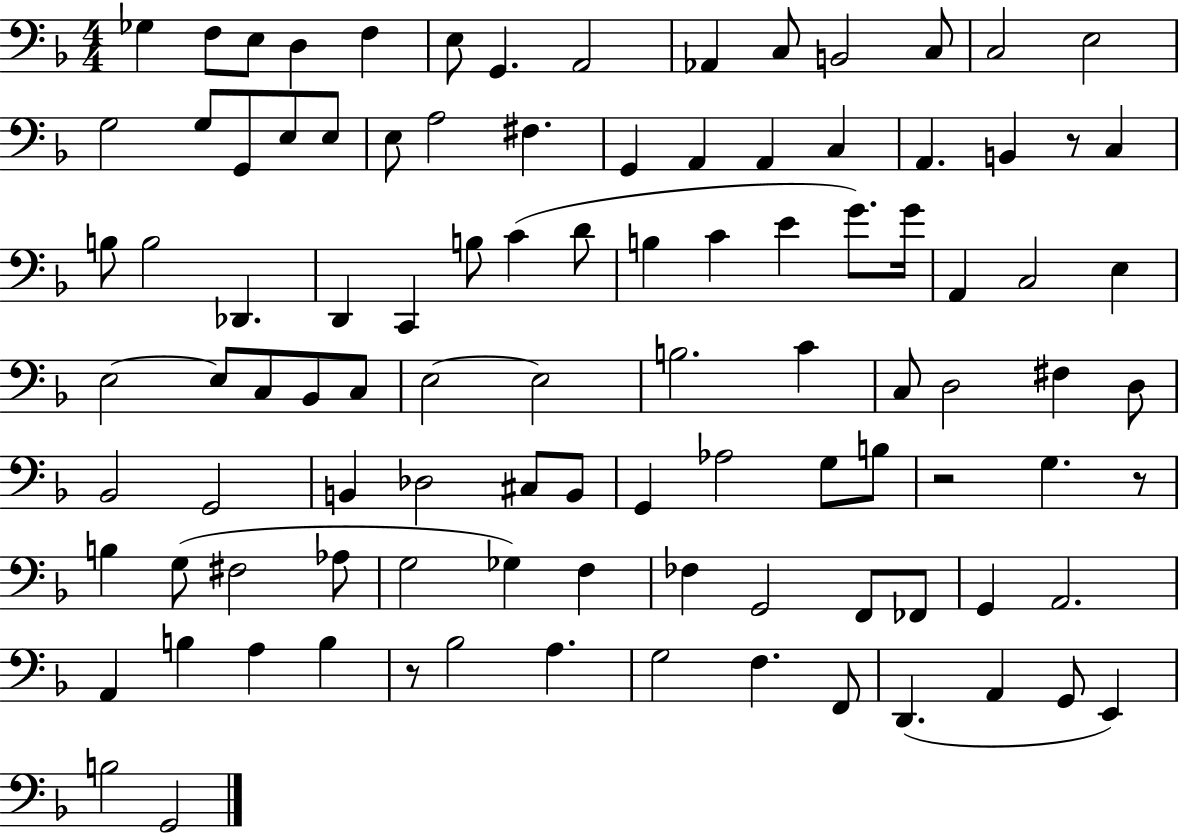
{
  \clef bass
  \numericTimeSignature
  \time 4/4
  \key f \major
  ges4 f8 e8 d4 f4 | e8 g,4. a,2 | aes,4 c8 b,2 c8 | c2 e2 | \break g2 g8 g,8 e8 e8 | e8 a2 fis4. | g,4 a,4 a,4 c4 | a,4. b,4 r8 c4 | \break b8 b2 des,4. | d,4 c,4 b8 c'4( d'8 | b4 c'4 e'4 g'8.) g'16 | a,4 c2 e4 | \break e2~ e8 c8 bes,8 c8 | e2~ e2 | b2. c'4 | c8 d2 fis4 d8 | \break bes,2 g,2 | b,4 des2 cis8 b,8 | g,4 aes2 g8 b8 | r2 g4. r8 | \break b4 g8( fis2 aes8 | g2 ges4) f4 | fes4 g,2 f,8 fes,8 | g,4 a,2. | \break a,4 b4 a4 b4 | r8 bes2 a4. | g2 f4. f,8 | d,4.( a,4 g,8 e,4) | \break b2 g,2 | \bar "|."
}